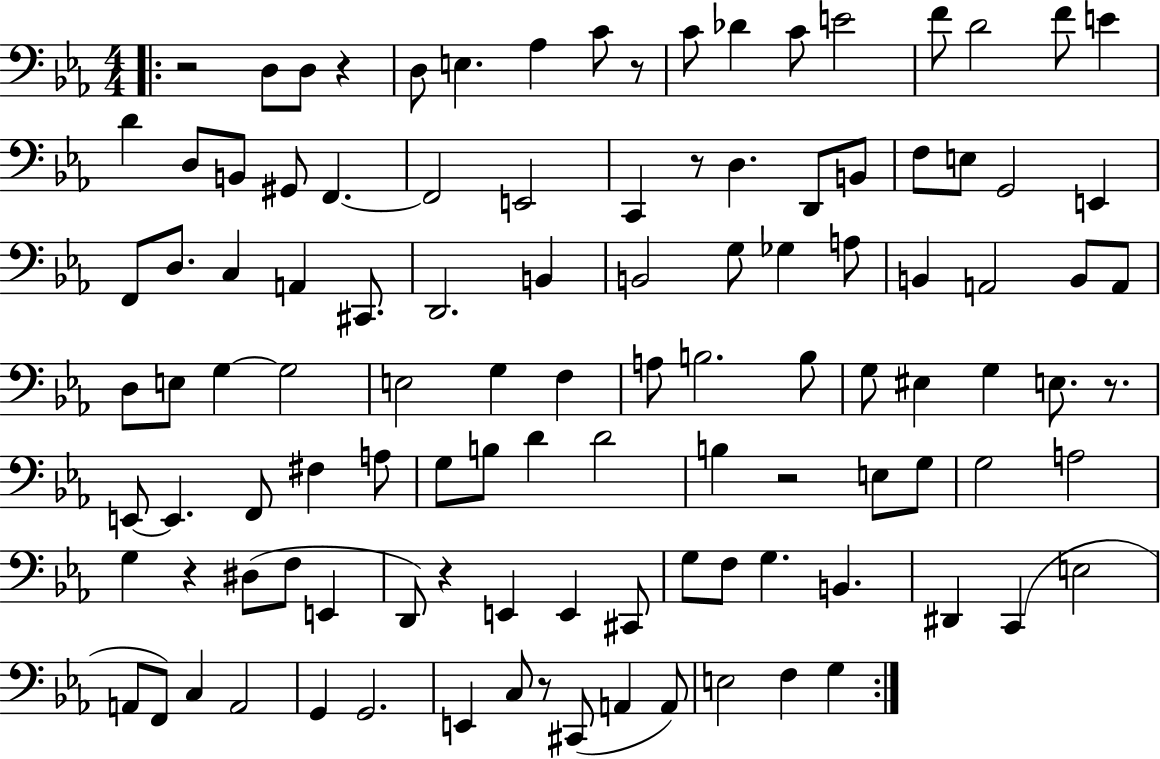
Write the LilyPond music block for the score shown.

{
  \clef bass
  \numericTimeSignature
  \time 4/4
  \key ees \major
  \repeat volta 2 { \bar ".|:" r2 d8 d8 r4 | d8 e4. aes4 c'8 r8 | c'8 des'4 c'8 e'2 | f'8 d'2 f'8 e'4 | \break d'4 d8 b,8 gis,8 f,4.~ | f,2 e,2 | c,4 r8 d4. d,8 b,8 | f8 e8 g,2 e,4 | \break f,8 d8. c4 a,4 cis,8. | d,2. b,4 | b,2 g8 ges4 a8 | b,4 a,2 b,8 a,8 | \break d8 e8 g4~ g2 | e2 g4 f4 | a8 b2. b8 | g8 eis4 g4 e8. r8. | \break e,8~ e,4. f,8 fis4 a8 | g8 b8 d'4 d'2 | b4 r2 e8 g8 | g2 a2 | \break g4 r4 dis8( f8 e,4 | d,8) r4 e,4 e,4 cis,8 | g8 f8 g4. b,4. | dis,4 c,4( e2 | \break a,8 f,8) c4 a,2 | g,4 g,2. | e,4 c8 r8 cis,8( a,4 a,8) | e2 f4 g4 | \break }
}